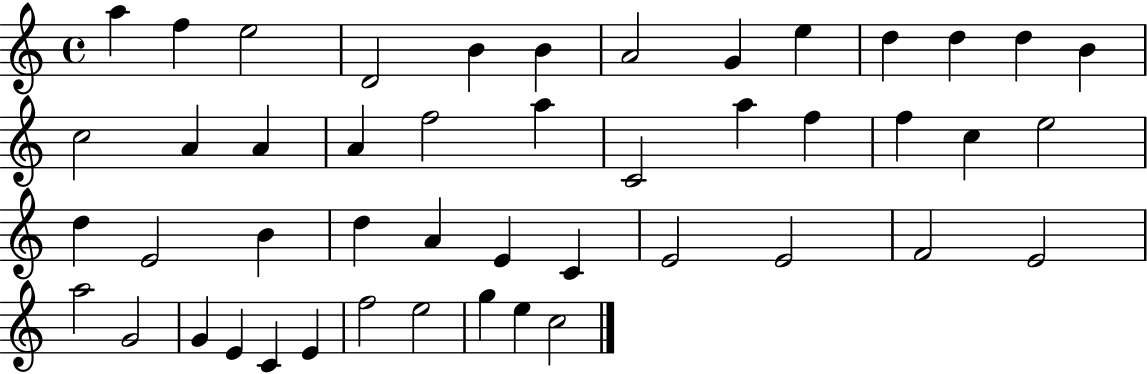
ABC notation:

X:1
T:
M:C
L:1/8
K:C
a2 f2 e4 | D4 B2 B2 | A4 G2 e2 | d2 d2 d2 B2 |
c4 A2 A2 | A2 f4 a2 | C4 a2 f2 | f2 c2 e4 |
d2 E4 B2 | d2 A2 E2 C2 | E4 E4 | F4 E4 |
a4 G4 | G2 E2 C2 E2 | f4 e4 | g2 e2 c4 |]